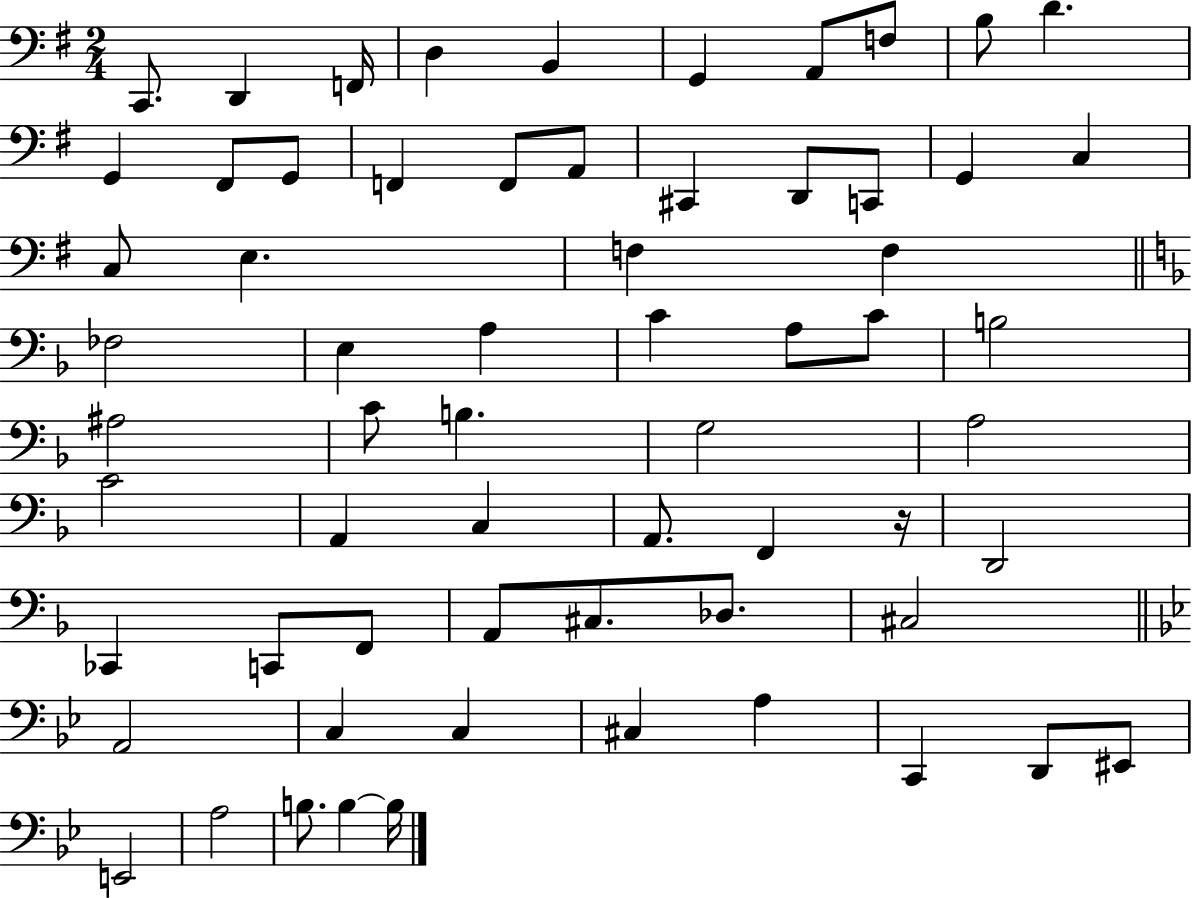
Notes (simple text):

C2/e. D2/q F2/s D3/q B2/q G2/q A2/e F3/e B3/e D4/q. G2/q F#2/e G2/e F2/q F2/e A2/e C#2/q D2/e C2/e G2/q C3/q C3/e E3/q. F3/q F3/q Fb3/h E3/q A3/q C4/q A3/e C4/e B3/h A#3/h C4/e B3/q. G3/h A3/h C4/h A2/q C3/q A2/e. F2/q R/s D2/h Cb2/q C2/e F2/e A2/e C#3/e. Db3/e. C#3/h A2/h C3/q C3/q C#3/q A3/q C2/q D2/e E#2/e E2/h A3/h B3/e. B3/q B3/s